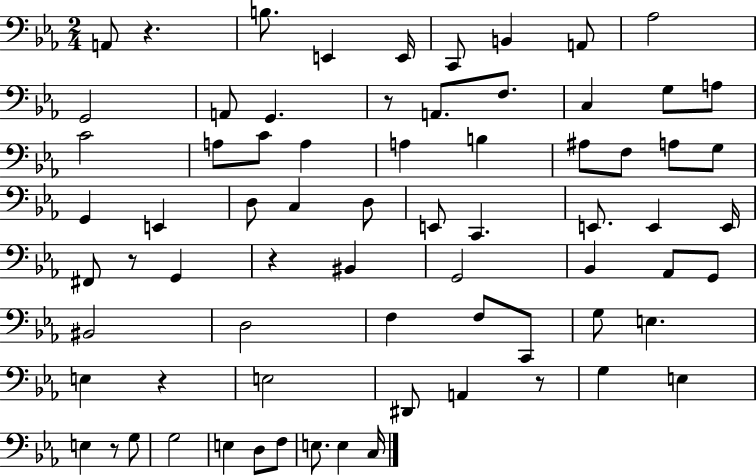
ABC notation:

X:1
T:
M:2/4
L:1/8
K:Eb clef=bass
=A,, z3 | =B,3/2 =E,,2 =E,,/2 | C,, =B,,2 =A,, | A,4 |
G,,4 | =A,, G,,3 | z =A,,3/2 F,3/2 | C,2 G, =A, |
C4 | =A, C =A,2 | =A,2 =B,2 | ^A, F, =A, G, |
G,,2 =E,,2 | D, C,2 D, | =E,, C,,3 | =E,,3/2 =E,,2 =E,,/2 |
^F,, z G,,2 | z2 ^B,,2 | G,,4 | B,,2 A,, G,, |
^B,,4 | D,4 | F,2 F, C,, | G, =E,3 |
=E,2 z2 | =E,4 | ^D,, =A,,2 z | G,2 =E,2 |
=E,2 z G, | G,4 | =E,2 D, F, | =E,3/2 =E,2 C,/2 |]